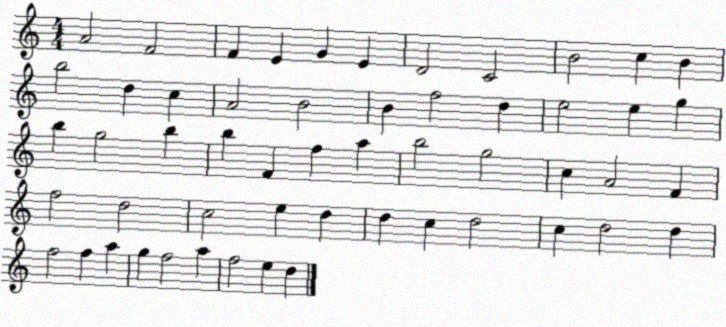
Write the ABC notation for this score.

X:1
T:
M:4/4
L:1/8
K:C
A4 F4 | F2 E2 G2 E2 | D4 C4 | B4 c2 B2 |
b4 d2 c2 | A4 B4 | B2 f4 d2 | e4 e2 g2 |
b2 g4 b2 | b2 F2 f2 a2 | b4 g4 | c2 A4 F2 |
f4 d4 | c4 e2 d2 | d2 c2 d4 | c2 d4 d2 |
f4 f2 a2 | g2 f4 a2 | f4 e2 d2 |]